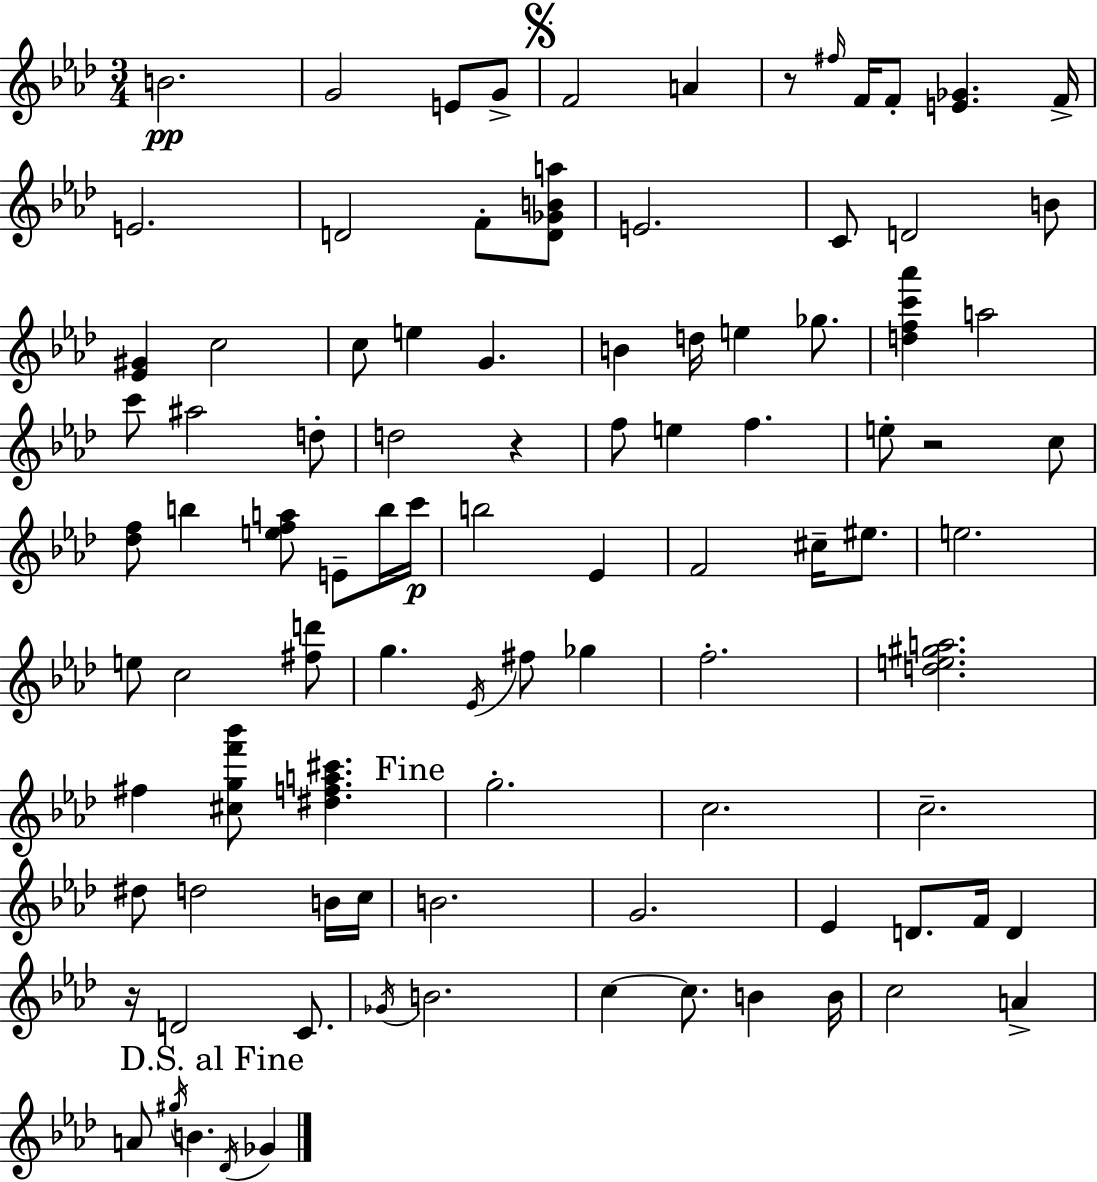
B4/h. G4/h E4/e G4/e F4/h A4/q R/e {F#5/s} F4/s F4/e [E4,Gb4]/q. F4/s E4/h. D4/h F4/e [D4,Gb4,B4,A5]/e E4/h. C4/e D4/h B4/e [Eb4,G#4]/q C5/h C5/e E5/q G4/q. B4/q D5/s E5/q Gb5/e. [D5,F5,C6,Ab6]/q A5/h C6/e A#5/h D5/e D5/h R/q F5/e E5/q F5/q. E5/e R/h C5/e [Db5,F5]/e B5/q [E5,F5,A5]/e E4/e B5/s C6/s B5/h Eb4/q F4/h C#5/s E#5/e. E5/h. E5/e C5/h [F#5,D6]/e G5/q. {Eb4/s} F#5/e Gb5/q F5/h. [D5,E5,G#5,A5]/h. F#5/q [C#5,G5,F6,Bb6]/e [D#5,F5,A5,C#6]/q. G5/h. C5/h. C5/h. D#5/e D5/h B4/s C5/s B4/h. G4/h. Eb4/q D4/e. F4/s D4/q R/s D4/h C4/e. {Gb4/s} B4/h. C5/q C5/e. B4/q B4/s C5/h A4/q A4/e {G#5/s} B4/q. {Db4/s} Gb4/q